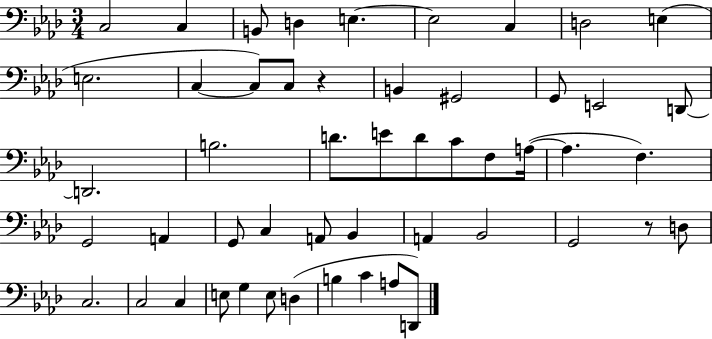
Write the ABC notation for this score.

X:1
T:
M:3/4
L:1/8
K:Ab clef=bass
C,4 C,2 | =B,, =D,2 =E,3- | =E,4 C,2 | =D,4 (=E,2 |
=E,6 | C,2- C,) C, z2 | =B,,2 ^G,,4 | G,, =E,,4 =D,,- |
=D,,6 | =B,6 | =D3/2 =E =D C F, (=A,/2- | =A,3 F,3) |
G,,4 =A,,2 | G,, C,2 =A,, B,,2 | =A,,2 B,,4 | G,,4 z =D, |
C,6 | C,4 C,2 | =E, G,2 =E, (=D,2 | =B,2 C2 =A, =D,,) |]